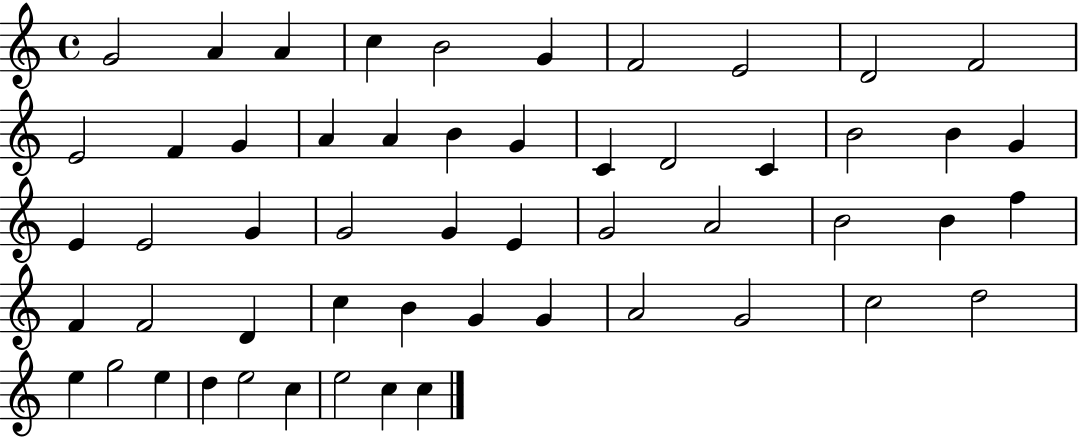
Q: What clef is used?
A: treble